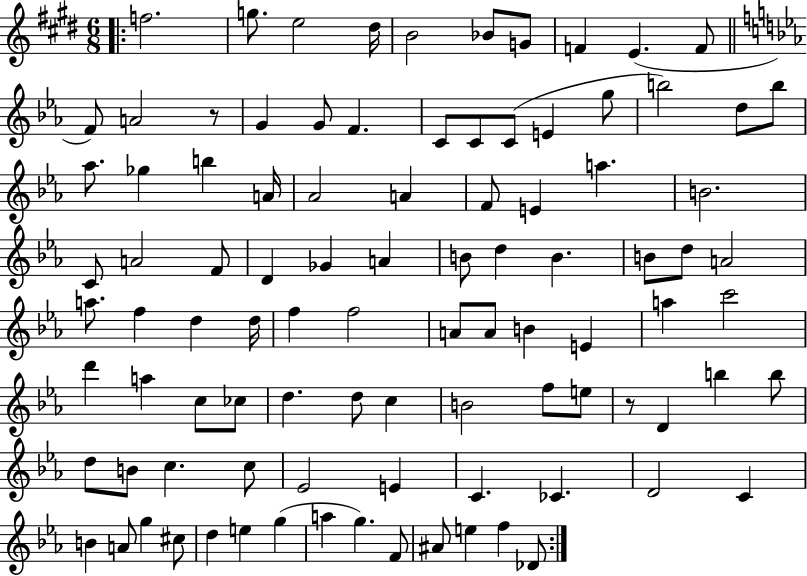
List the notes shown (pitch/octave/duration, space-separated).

F5/h. G5/e. E5/h D#5/s B4/h Bb4/e G4/e F4/q E4/q. F4/e F4/e A4/h R/e G4/q G4/e F4/q. C4/e C4/e C4/e E4/q G5/e B5/h D5/e B5/e Ab5/e. Gb5/q B5/q A4/s Ab4/h A4/q F4/e E4/q A5/q. B4/h. C4/e A4/h F4/e D4/q Gb4/q A4/q B4/e D5/q B4/q. B4/e D5/e A4/h A5/e. F5/q D5/q D5/s F5/q F5/h A4/e A4/e B4/q E4/q A5/q C6/h D6/q A5/q C5/e Cb5/e D5/q. D5/e C5/q B4/h F5/e E5/e R/e D4/q B5/q B5/e D5/e B4/e C5/q. C5/e Eb4/h E4/q C4/q. Cb4/q. D4/h C4/q B4/q A4/e G5/q C#5/e D5/q E5/q G5/q A5/q G5/q. F4/e A#4/e E5/q F5/q Db4/e